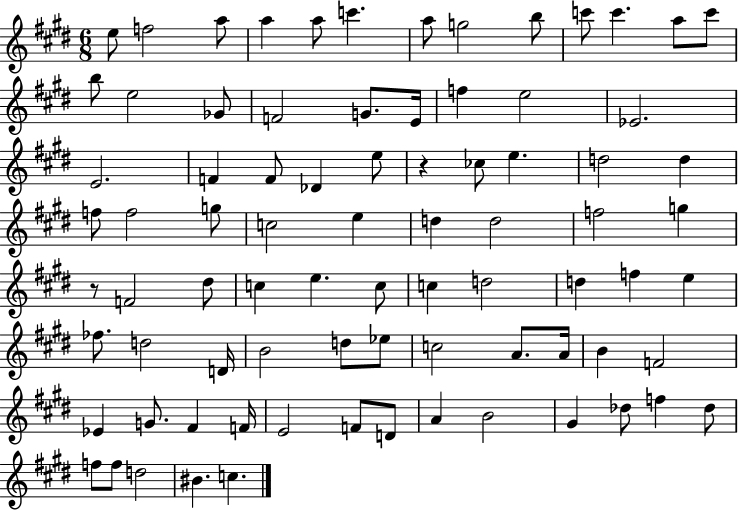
{
  \clef treble
  \numericTimeSignature
  \time 6/8
  \key e \major
  e''8 f''2 a''8 | a''4 a''8 c'''4. | a''8 g''2 b''8 | c'''8 c'''4. a''8 c'''8 | \break b''8 e''2 ges'8 | f'2 g'8. e'16 | f''4 e''2 | ees'2. | \break e'2. | f'4 f'8 des'4 e''8 | r4 ces''8 e''4. | d''2 d''4 | \break f''8 f''2 g''8 | c''2 e''4 | d''4 d''2 | f''2 g''4 | \break r8 f'2 dis''8 | c''4 e''4. c''8 | c''4 d''2 | d''4 f''4 e''4 | \break fes''8. d''2 d'16 | b'2 d''8 ees''8 | c''2 a'8. a'16 | b'4 f'2 | \break ees'4 g'8. fis'4 f'16 | e'2 f'8 d'8 | a'4 b'2 | gis'4 des''8 f''4 des''8 | \break f''8 f''8 d''2 | bis'4. c''4. | \bar "|."
}